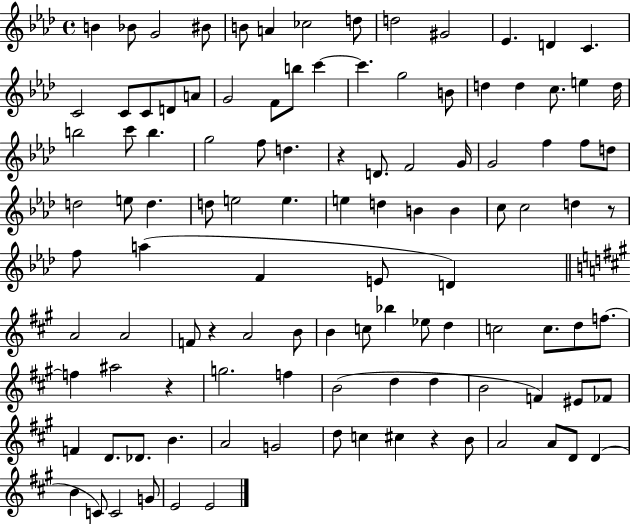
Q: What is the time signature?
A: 4/4